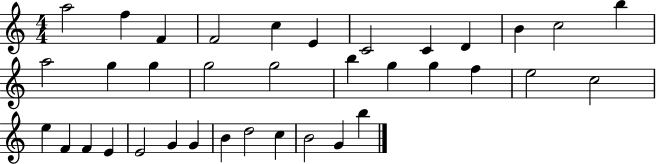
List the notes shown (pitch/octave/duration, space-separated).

A5/h F5/q F4/q F4/h C5/q E4/q C4/h C4/q D4/q B4/q C5/h B5/q A5/h G5/q G5/q G5/h G5/h B5/q G5/q G5/q F5/q E5/h C5/h E5/q F4/q F4/q E4/q E4/h G4/q G4/q B4/q D5/h C5/q B4/h G4/q B5/q